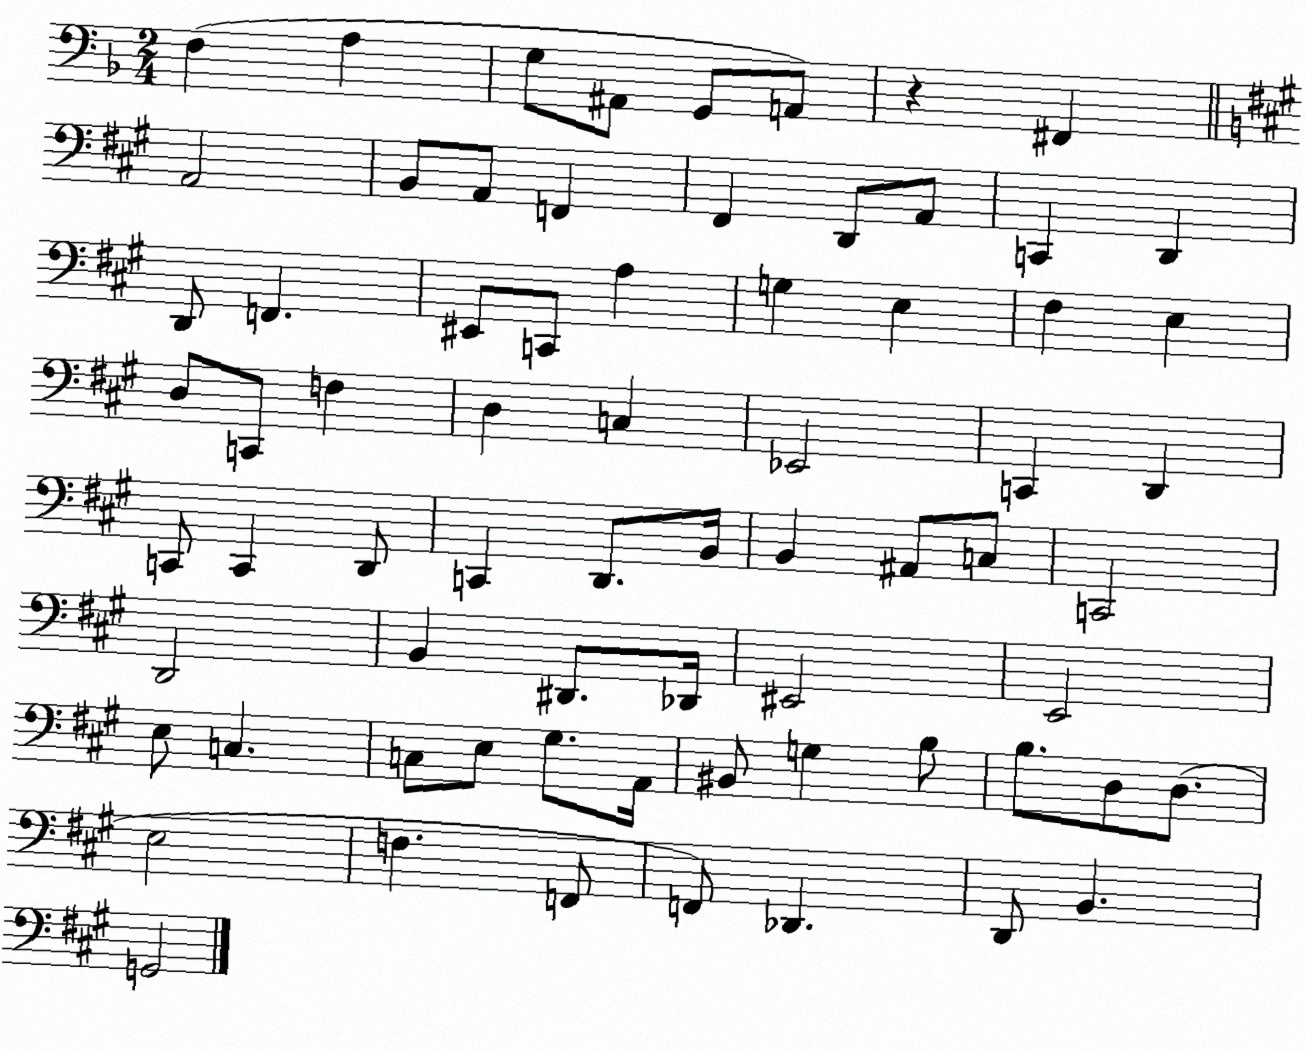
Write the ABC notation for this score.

X:1
T:
M:2/4
L:1/8
K:F clef=bass
(F,2 A,2 | G, ^A,, G,, =A,,) | z2 ^F,,2 ||
K:A clef=bass
A,,4 | B,, A,, =F,,2 | F,,2 D,, A,, | =C,,2 D,,2 |
D,, =F,,3 | ^E,, =C,, A,2 | =G,2 E,2 | F,2 E,2 |
D, =C,, =F,2 | D,2 =C,2 | _E,,4 | =C,,2 D,,2 |
=C,, =C,,2 D,, | =C,,2 D,,3/2 B,,/2 | B,,2 ^A,, =C, | =C,,4 |
D,,4 | B,,2 ^D,,3/2 _D,,/2 | ^E,,4 | E,,4 |
E, =C,3 | =C, E, G,3/2 A,,/2 | ^B,, =G,2 =B, | B,3/2 D, (D,3/2 |
E,4 | =F,3 =F,, | =F,,) _D,,3 | D,, B,,3 |
=G,,4 |]